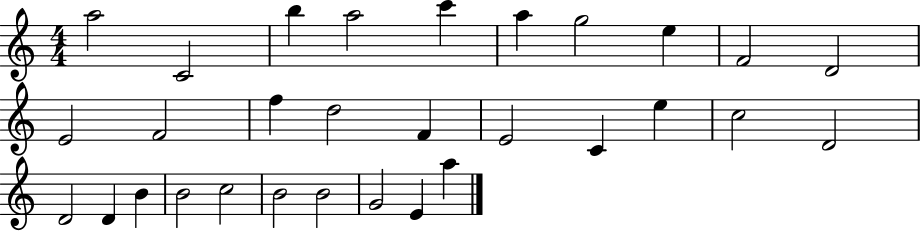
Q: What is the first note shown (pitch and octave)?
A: A5